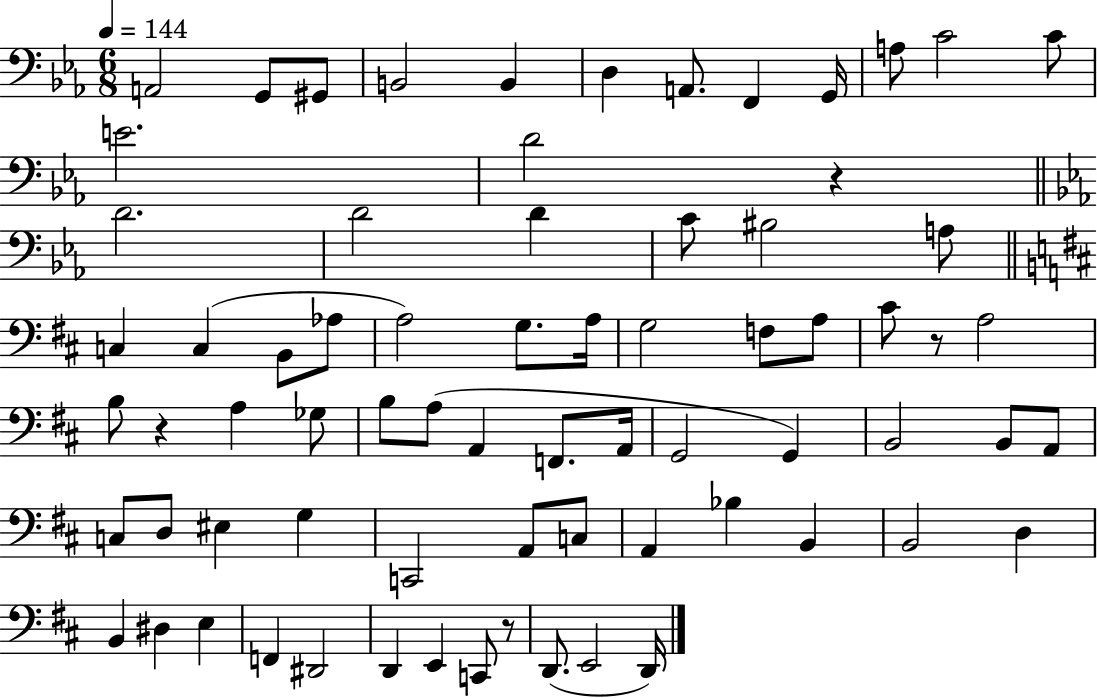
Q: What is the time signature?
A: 6/8